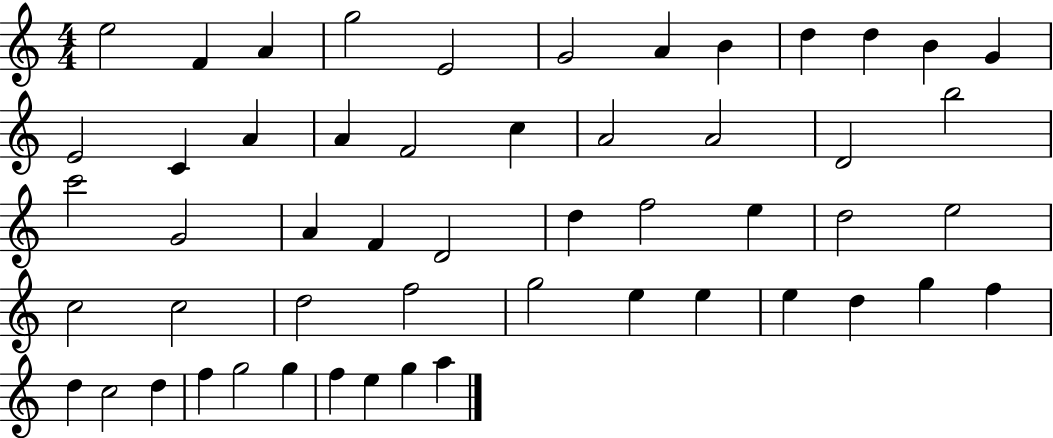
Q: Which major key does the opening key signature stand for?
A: C major